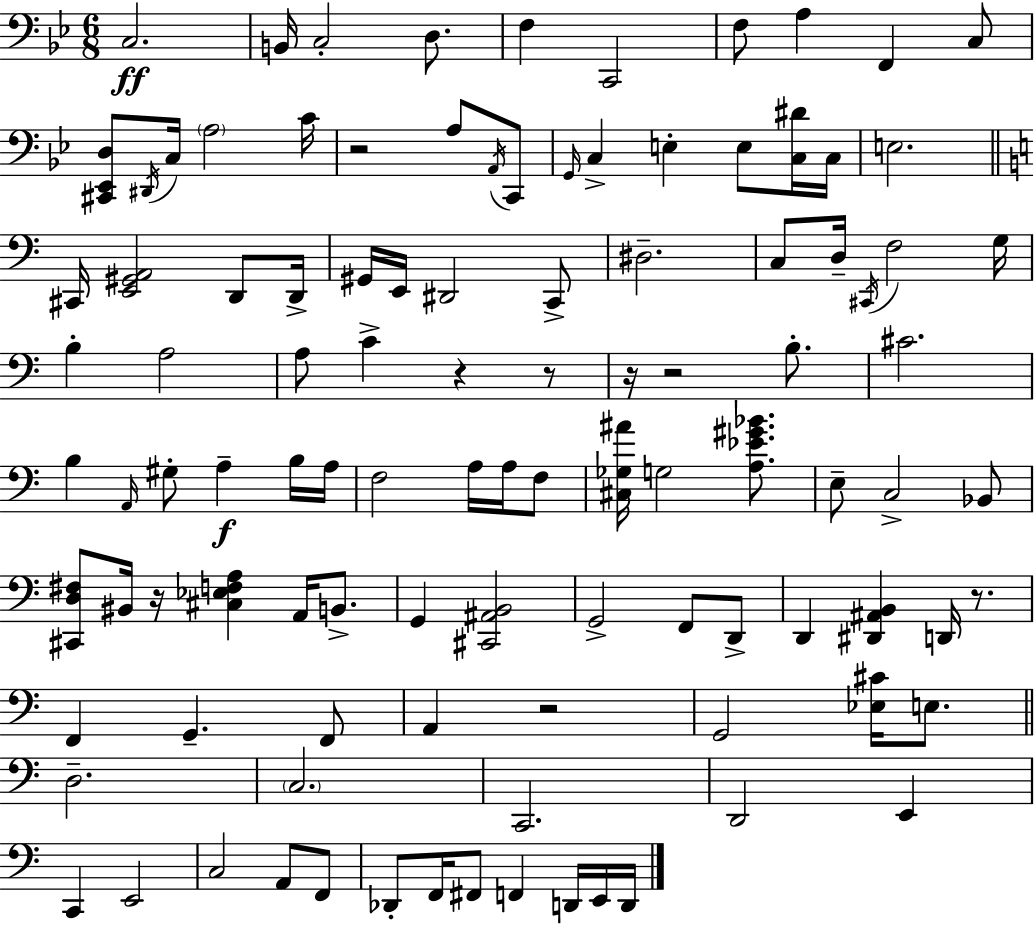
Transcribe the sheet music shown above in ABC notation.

X:1
T:
M:6/8
L:1/8
K:Bb clef=bass
!ff!C,6 | =B,,/2 .C,4 D,3/2 | F,2 C,,4 | F, A,2 F,,2 C, |
[^C,,E,,D,] {/^D,,/2} =C,/2 A,4 =C/2 | z4 A, {/A,,/2} C,, | {G,,/2} !accent!C,2 .=E,2 =E, [C,^D]/2 C,/2 | =E,6 ||
K:C clef=bass
^C,,/2 [E,,^G,,A,,]4 D,, !accent!D,,/2 | ^G,,/2 E,,/2 ^D,,4 !accent!C,, | !tenuto!^D,6 | C, !tenuto!D,/2 {/^C,,/2} F,4 G,/2 |
.B,2 A,4 | A, !accent!C2 z2 z | z/2 z4 .B,3/2 | ^C6 |
B,2 {A,,/2} .^G, !f!!tenuto!A,2 B,/2 A,/2 | F,4 A,/2 A,/2 F, | [^C,_G,^A]/2 =G,4 [=A,_E^G_B]3/2 | !tenuto!E, !accent!C,4 _B,, |
[^C,,D,^F,] ^B,,/2 z/2 [^C,_E,=F,A,]2 A,,/2 !accent!=B,,3/2 | G,,2 [^C,,^A,,B,,]4 | !accent!G,,4 F,, !accent!D,, | D,,2 [^D,,^A,,B,,]2 =D,,/2 z3/2 |
F,,2 !tenuto!G,,3 F,, | A,,2 z4 | G,,4 [_E,^C]/2 =E,3/2 ||
K:Am clef=bass
!tenuto!D,6 | C,6 | C,,6 | D,,4 E,,2 |
C,,2 E,,4 | C,4 A,, F,, | ._D,, F,,/2 ^F,, =F,,2 =D,,/2 E,,/2 =D,,/2 |]